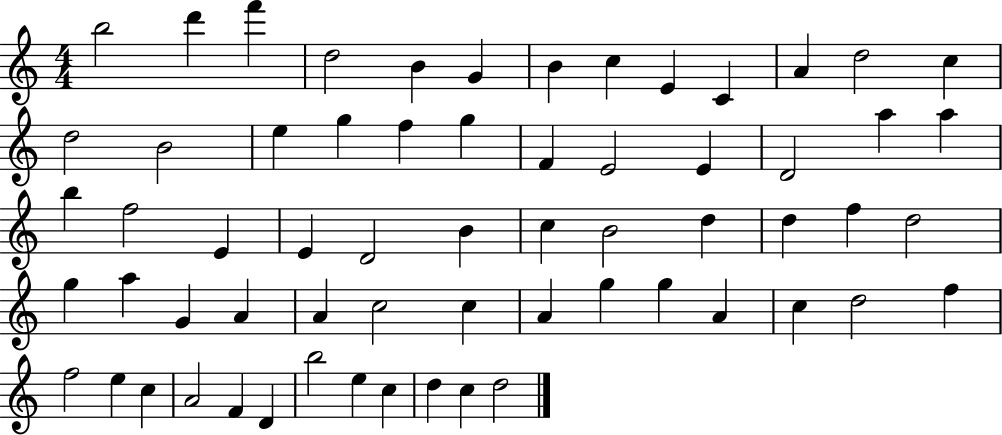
B5/h D6/q F6/q D5/h B4/q G4/q B4/q C5/q E4/q C4/q A4/q D5/h C5/q D5/h B4/h E5/q G5/q F5/q G5/q F4/q E4/h E4/q D4/h A5/q A5/q B5/q F5/h E4/q E4/q D4/h B4/q C5/q B4/h D5/q D5/q F5/q D5/h G5/q A5/q G4/q A4/q A4/q C5/h C5/q A4/q G5/q G5/q A4/q C5/q D5/h F5/q F5/h E5/q C5/q A4/h F4/q D4/q B5/h E5/q C5/q D5/q C5/q D5/h